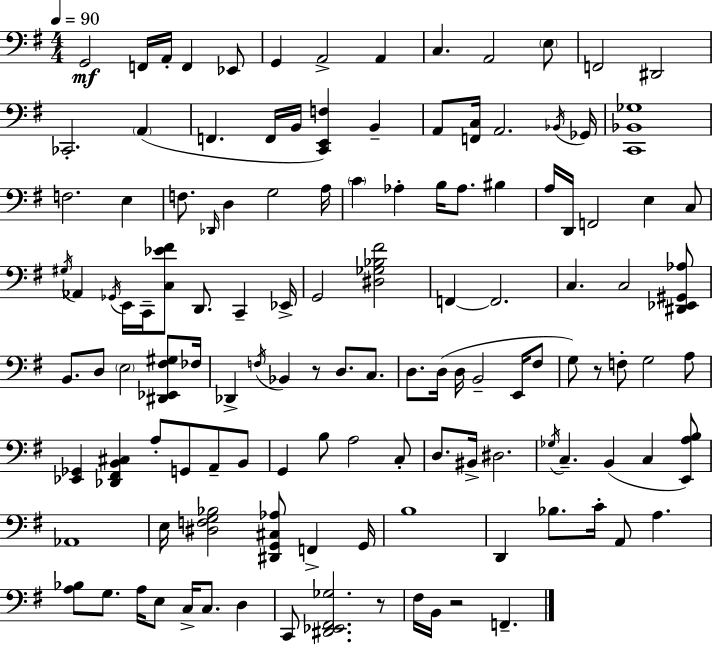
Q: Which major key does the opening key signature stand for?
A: G major